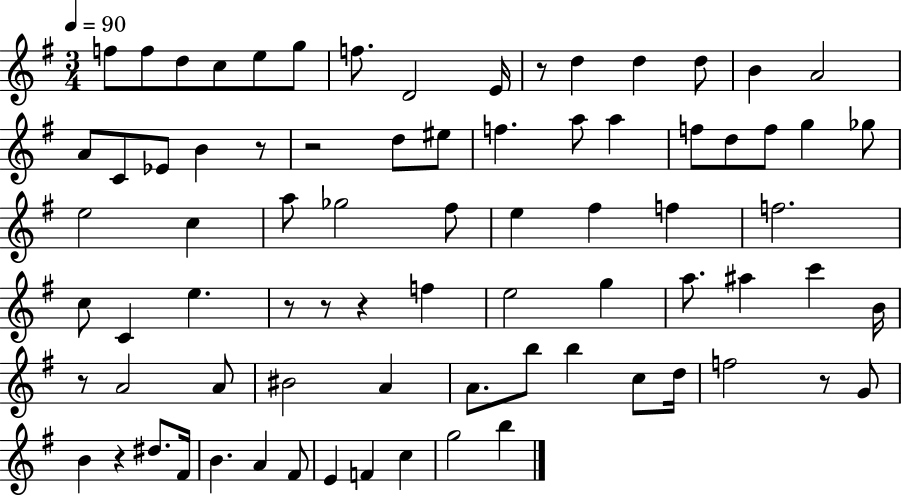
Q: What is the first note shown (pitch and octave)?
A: F5